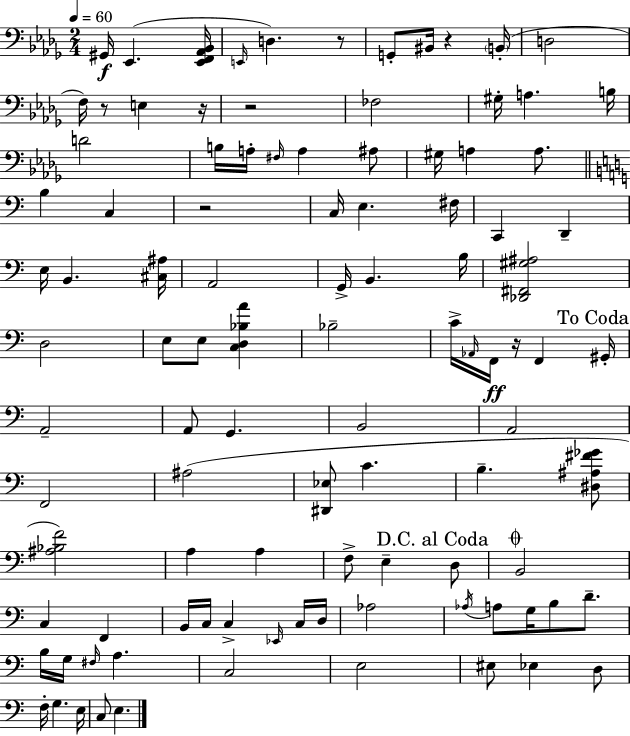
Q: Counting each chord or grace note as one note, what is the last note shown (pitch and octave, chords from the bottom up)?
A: E3